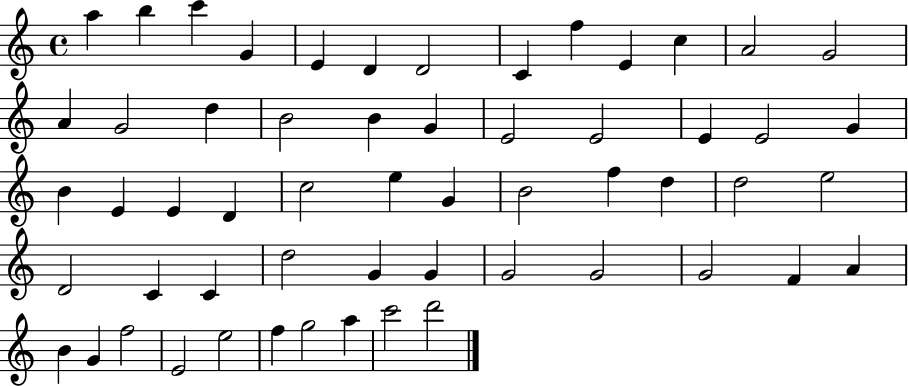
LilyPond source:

{
  \clef treble
  \time 4/4
  \defaultTimeSignature
  \key c \major
  a''4 b''4 c'''4 g'4 | e'4 d'4 d'2 | c'4 f''4 e'4 c''4 | a'2 g'2 | \break a'4 g'2 d''4 | b'2 b'4 g'4 | e'2 e'2 | e'4 e'2 g'4 | \break b'4 e'4 e'4 d'4 | c''2 e''4 g'4 | b'2 f''4 d''4 | d''2 e''2 | \break d'2 c'4 c'4 | d''2 g'4 g'4 | g'2 g'2 | g'2 f'4 a'4 | \break b'4 g'4 f''2 | e'2 e''2 | f''4 g''2 a''4 | c'''2 d'''2 | \break \bar "|."
}